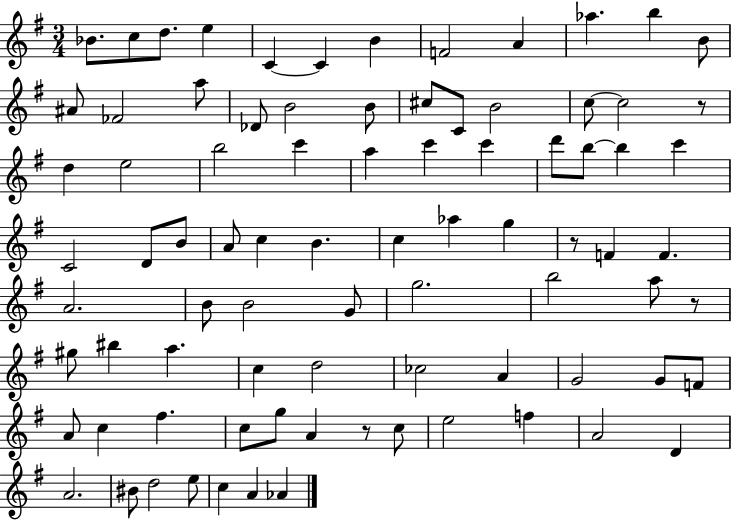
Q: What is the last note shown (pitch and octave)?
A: Ab4